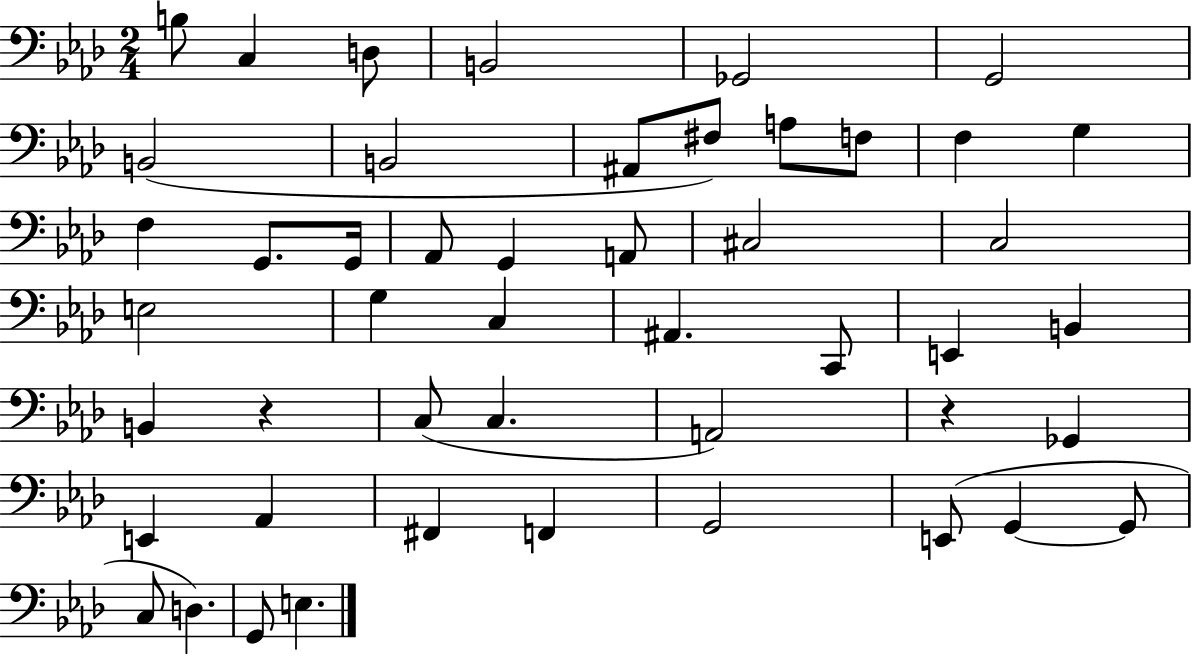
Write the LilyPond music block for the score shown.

{
  \clef bass
  \numericTimeSignature
  \time 2/4
  \key aes \major
  b8 c4 d8 | b,2 | ges,2 | g,2 | \break b,2( | b,2 | ais,8 fis8) a8 f8 | f4 g4 | \break f4 g,8. g,16 | aes,8 g,4 a,8 | cis2 | c2 | \break e2 | g4 c4 | ais,4. c,8 | e,4 b,4 | \break b,4 r4 | c8( c4. | a,2) | r4 ges,4 | \break e,4 aes,4 | fis,4 f,4 | g,2 | e,8( g,4~ g,8 | \break c8 d4.) | g,8 e4. | \bar "|."
}